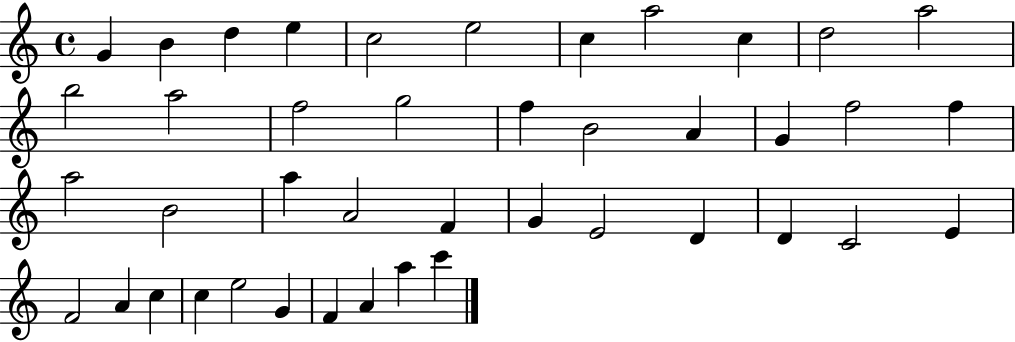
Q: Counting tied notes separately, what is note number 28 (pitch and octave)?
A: E4